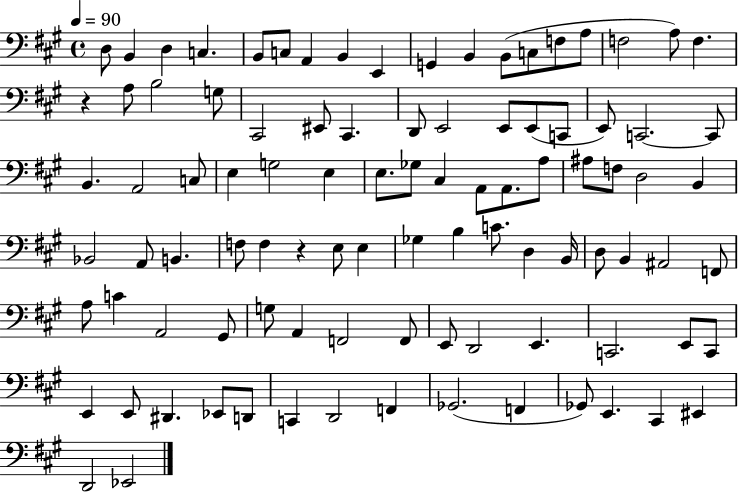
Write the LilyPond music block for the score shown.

{
  \clef bass
  \time 4/4
  \defaultTimeSignature
  \key a \major
  \tempo 4 = 90
  d8 b,4 d4 c4. | b,8 c8 a,4 b,4 e,4 | g,4 b,4 b,8( c8 f8 a8 | f2 a8) f4. | \break r4 a8 b2 g8 | cis,2 eis,8 cis,4. | d,8 e,2 e,8 e,8( c,8 | e,8) c,2.~ c,8 | \break b,4. a,2 c8 | e4 g2 e4 | e8. ges8 cis4 a,8 a,8. a8 | ais8 f8 d2 b,4 | \break bes,2 a,8 b,4. | f8 f4 r4 e8 e4 | ges4 b4 c'8. d4 b,16 | d8 b,4 ais,2 f,8 | \break a8 c'4 a,2 gis,8 | g8 a,4 f,2 f,8 | e,8 d,2 e,4. | c,2. e,8 c,8 | \break e,4 e,8 dis,4. ees,8 d,8 | c,4 d,2 f,4 | ges,2.( f,4 | ges,8) e,4. cis,4 eis,4 | \break d,2 ees,2 | \bar "|."
}